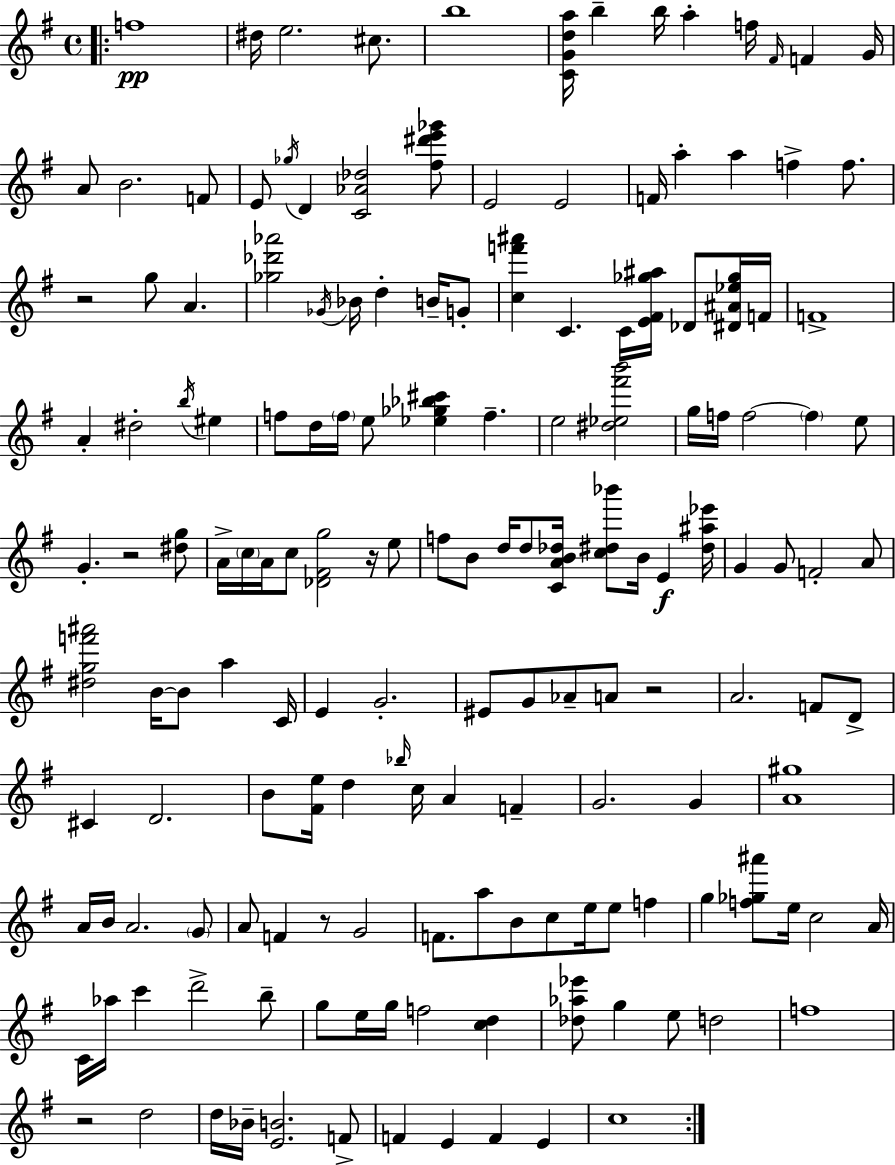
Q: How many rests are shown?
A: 6